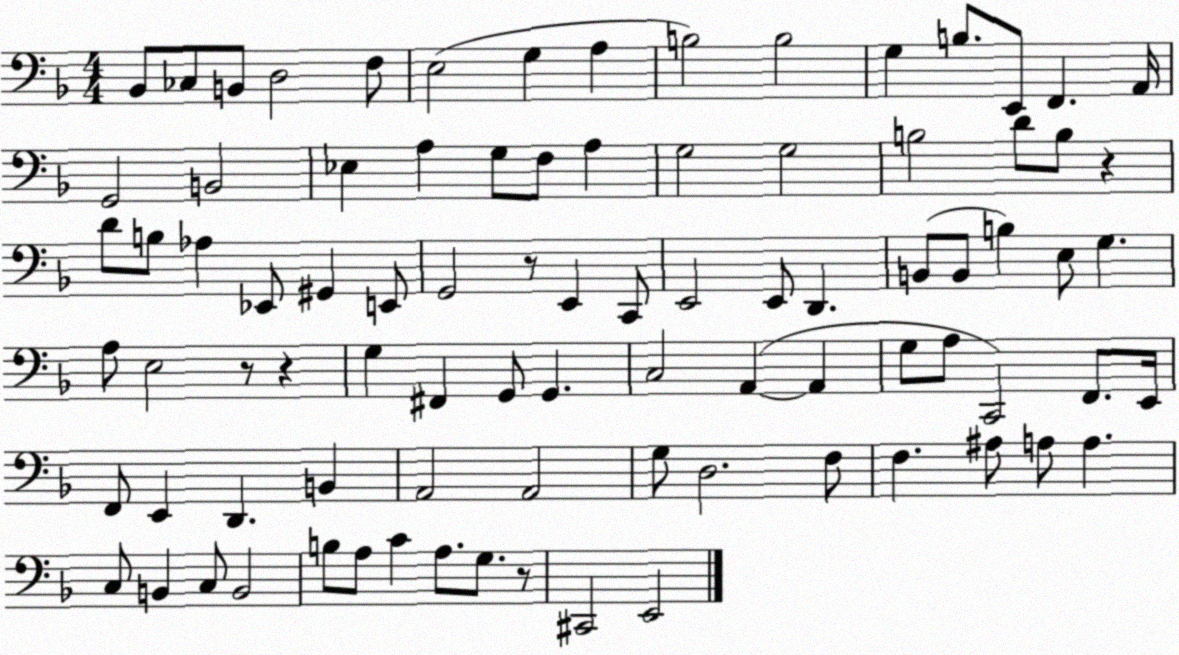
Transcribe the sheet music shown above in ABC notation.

X:1
T:
M:4/4
L:1/8
K:F clef=bass
B,, _C, =B,, D,4 F, | (E,4 G,2 A,2 | =B,4) =B,4 | G,2 =B,3/2 E,, F,,3 A,,/2 |
G,,4 =B,,4 | _E,2 A,2 G, F, A,2 | G,4 G,4 | =B,4 D =B, z2 |
D =B, _A,2 _E,, ^G,,2 =E,, | G,,4 z E,,2 C,, | E,,4 E,, D,,3 | (=B,, =B,, =B,2) E, G,3 |
A, E,4 z z2 | G,2 ^F,,2 G,, G,,3 | C,4 (A,,2- A,,2 | G, A, C,,4) F,,3/2 E,,/2 |
F,, E,,2 D,,3 =B,,2 | A,,4 A,,4 | G, D,6 F, | F,3 ^A, =A, =A,3 |
C, =B,,2 C, =B,,4 | =B, A, C2 A,3/2 G,3/2 z | ^C,,4 E,,4 |]